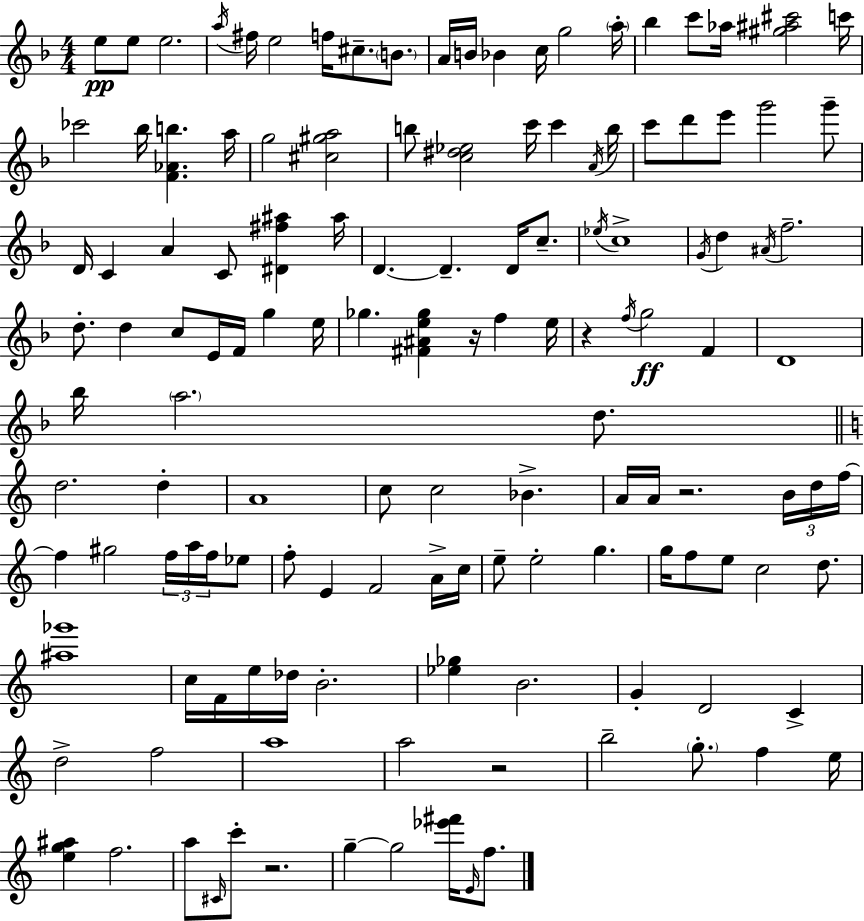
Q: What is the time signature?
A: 4/4